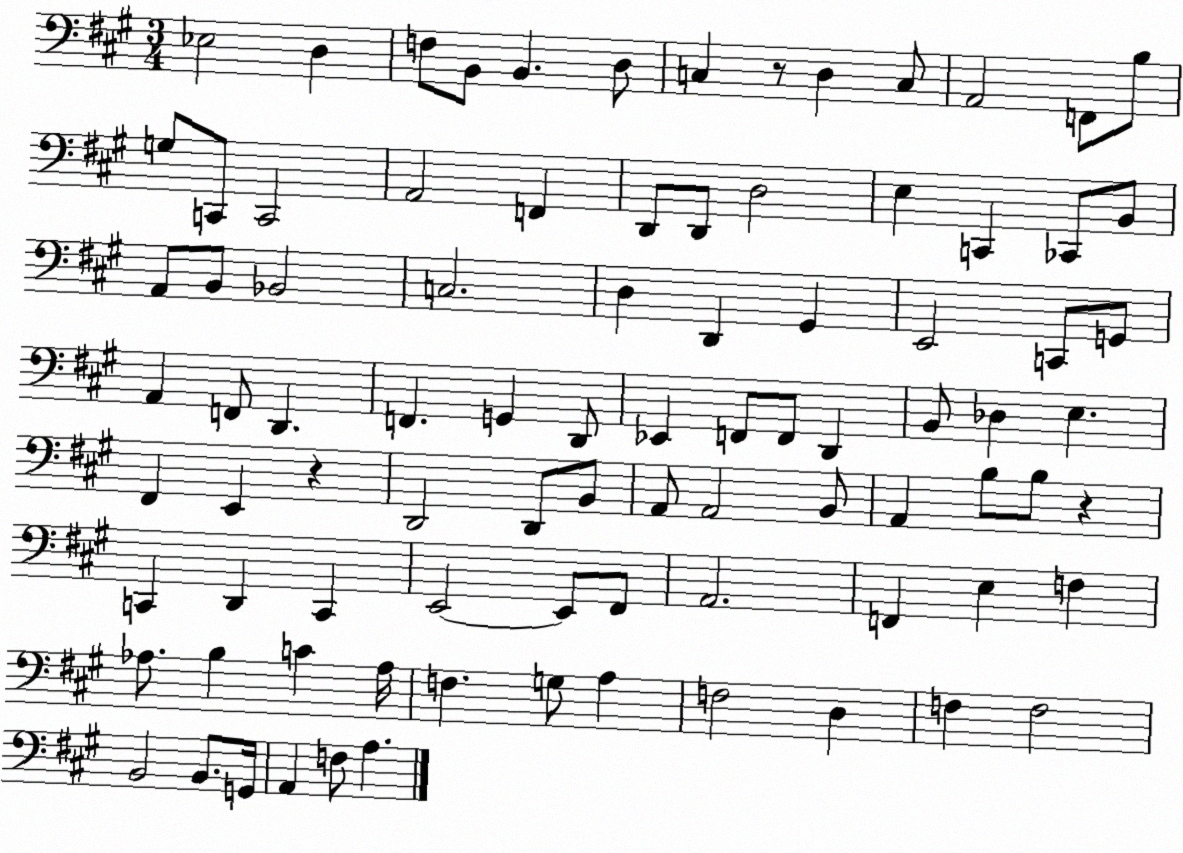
X:1
T:
M:3/4
L:1/8
K:A clef=bass
_E,4 D,2 | =F, B,, B,,3 D, | =C,2 z D,2 =C, | A,,4 =F,, B, |
=G, =C,, =C,,4 | A,,4 =F,,2 | D,, D,, D,4 | E,2 =C,,2 _C,, B,, |
A,, B,, _B,,4 | =C,6 | D,2 D,,2 G,,2 | E,,4 =C,, =G,, |
A,,2 =F,, D,,3 | =F,,3 =G,,2 D,, | _E,,2 =F,, =F,, D,,2 | B,, _D,2 E,3 |
F,,2 E,,2 z2 | D,,4 D,, B,, | A,, A,,4 B,, | A,,2 B, B, z2 |
=C,,2 D,,2 =C,,2 | E,,4- E,, F,, | A,,6 | =F,,2 E,2 =F,2 |
_A,3/2 B,2 =C2 _A,/2 | =F,3 =G, A,2 | =F,4 D,2 | =F,2 =F,4 |
B,,4 B,,3/2 =G,,/2 | A,,2 =F, A,3 |]